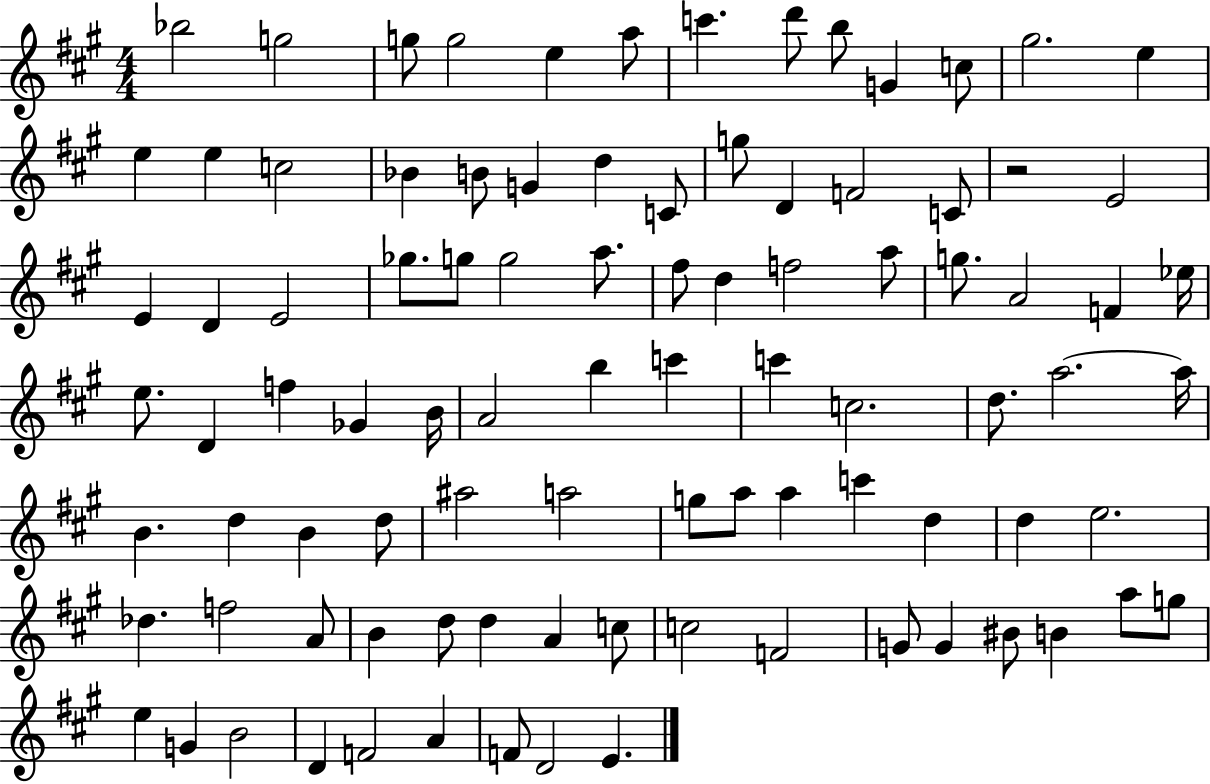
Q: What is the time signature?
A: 4/4